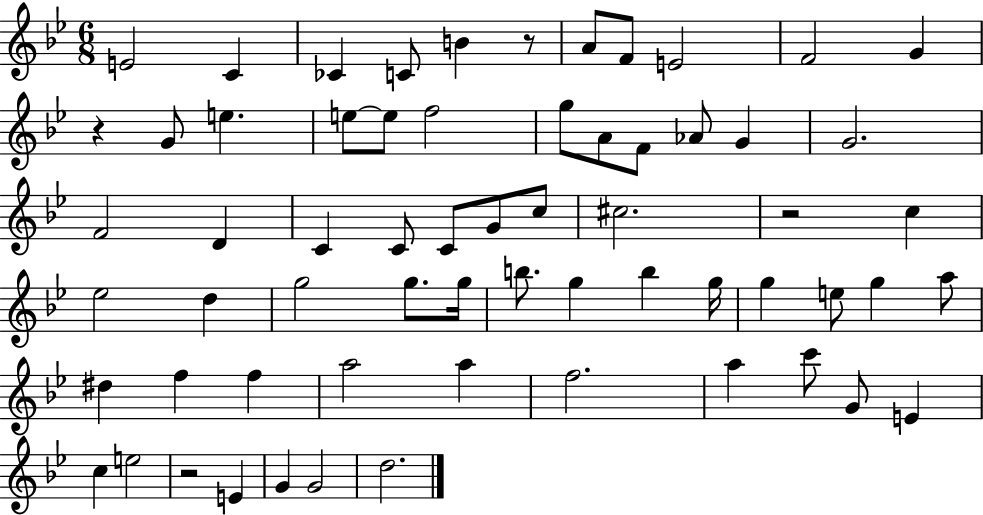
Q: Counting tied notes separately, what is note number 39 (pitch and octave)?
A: G5